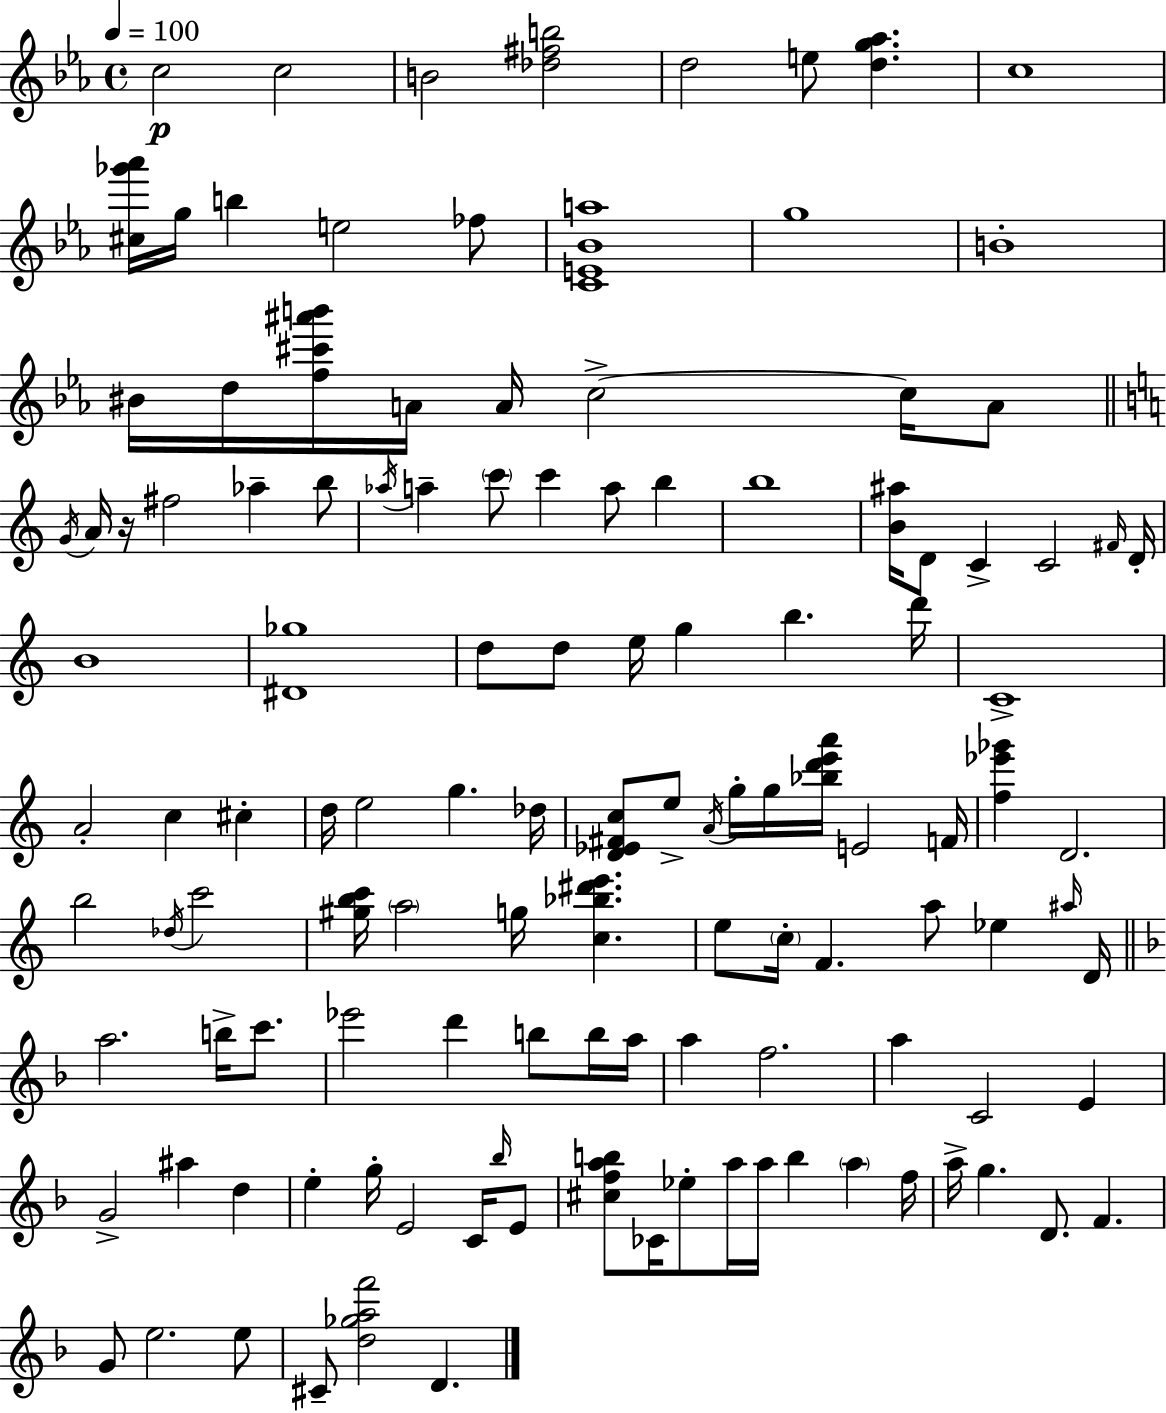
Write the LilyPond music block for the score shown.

{
  \clef treble
  \time 4/4
  \defaultTimeSignature
  \key ees \major
  \tempo 4 = 100
  c''2\p c''2 | b'2 <des'' fis'' b''>2 | d''2 e''8 <d'' g'' aes''>4. | c''1 | \break <cis'' ges''' aes'''>16 g''16 b''4 e''2 fes''8 | <c' e' bes' a''>1 | g''1 | b'1-. | \break bis'16 d''16 <f'' cis''' ais''' b'''>16 a'16 a'16 c''2->~ c''16 a'8 | \bar "||" \break \key c \major \acciaccatura { g'16 } a'16 r16 fis''2 aes''4-- b''8 | \acciaccatura { aes''16 } a''4-- \parenthesize c'''8 c'''4 a''8 b''4 | b''1 | <b' ais''>16 d'8 c'4-> c'2 \grace { fis'16 } d'16-. | \break b'1 | <dis' ges''>1 | d''8 d''8 e''16 g''4 b''4. d'''16 | c'1-> | \break a'2-. c''4 cis''4-. | d''16 e''2 g''4. des''16 | <d' ees' fis' c''>8 e''8-> \acciaccatura { a'16 } g''16-. g''16 <bes'' d''' e''' a'''>16 e'2 f'16 | <f'' ees''' ges'''>4 d'2. | \break b''2 \acciaccatura { des''16 } c'''2 | <gis'' b'' c'''>16 \parenthesize a''2 g''16 <c'' bes'' dis''' e'''>4. | e''8 \parenthesize c''16-. f'4. a''8 ees''4 \grace { ais''16 } d'16 | \bar "||" \break \key f \major a''2. b''16-> c'''8. | ees'''2 d'''4 b''8 b''16 a''16 | a''4 f''2. | a''4 c'2 e'4 | \break g'2-> ais''4 d''4 | e''4-. g''16-. e'2 c'16 \grace { bes''16 } e'8 | <cis'' f'' a'' b''>8 ces'16 ees''8-. a''16 a''16 b''4 \parenthesize a''4 f''16 | a''16-> g''4. d'8. f'4. | \break g'8 e''2. e''8 | cis'8-- <d'' ges'' a'' f'''>2 d'4. | \bar "|."
}